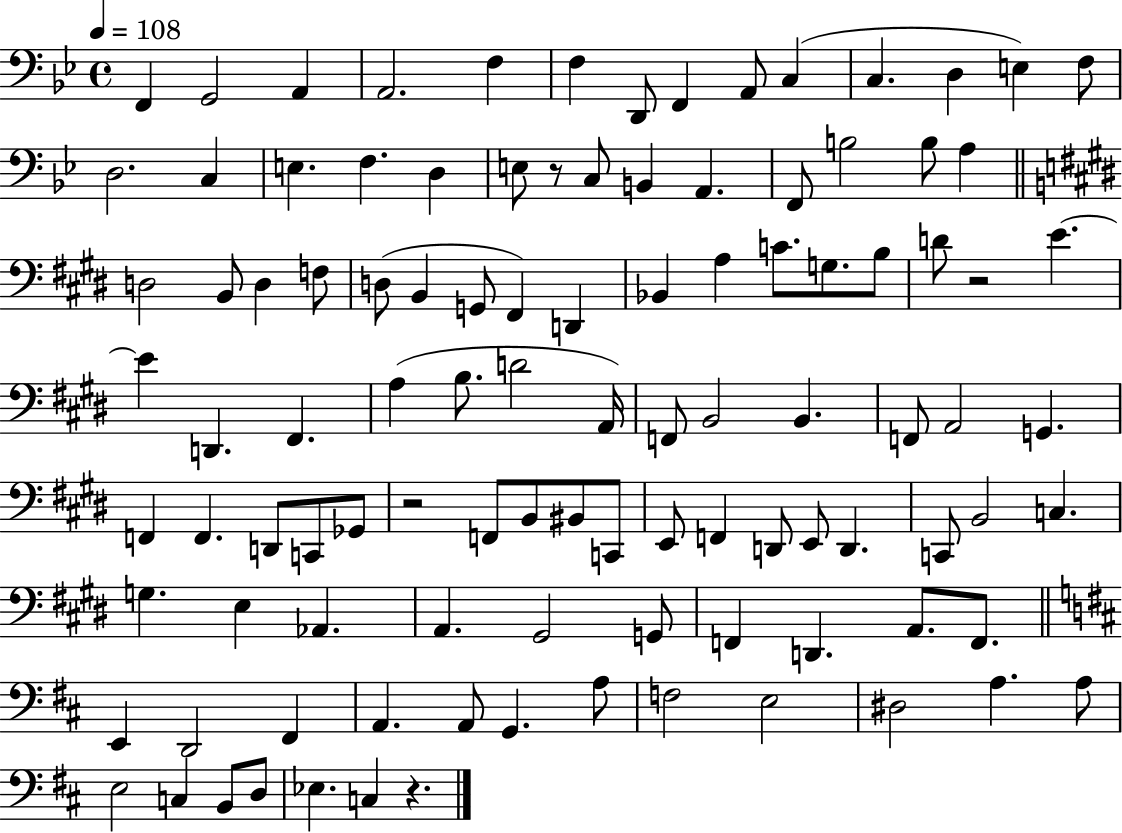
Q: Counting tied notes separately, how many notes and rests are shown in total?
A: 105